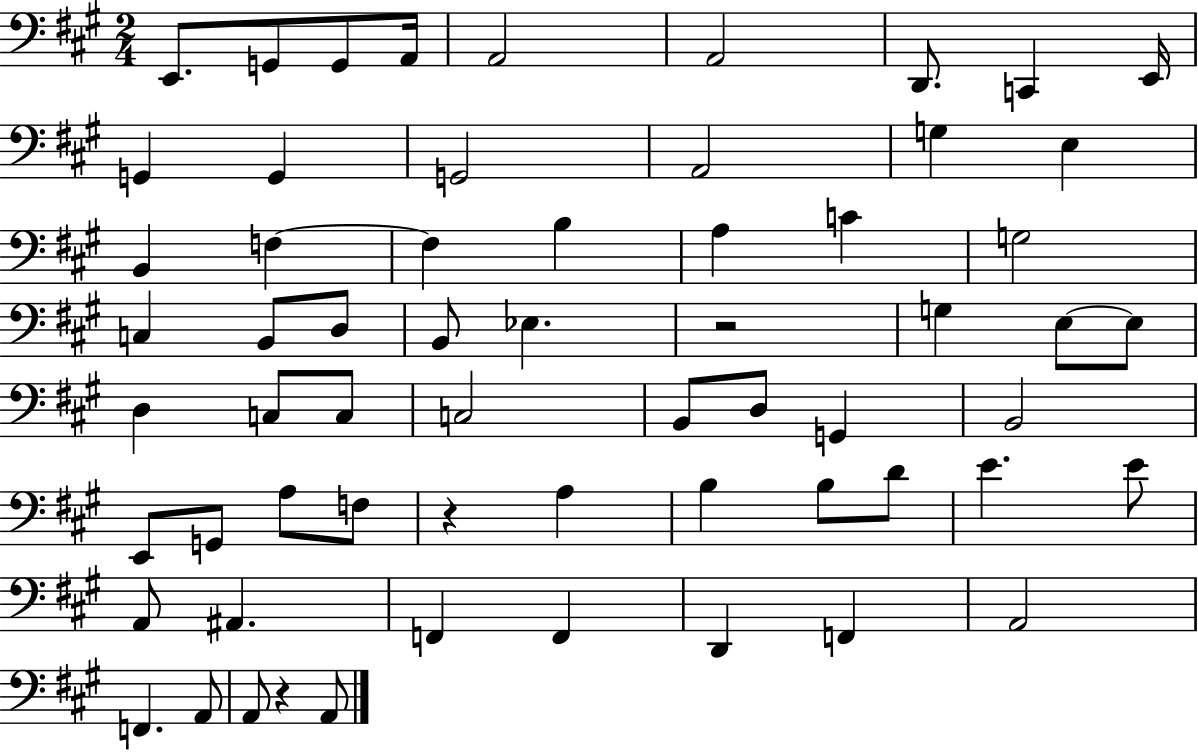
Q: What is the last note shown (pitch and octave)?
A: A2